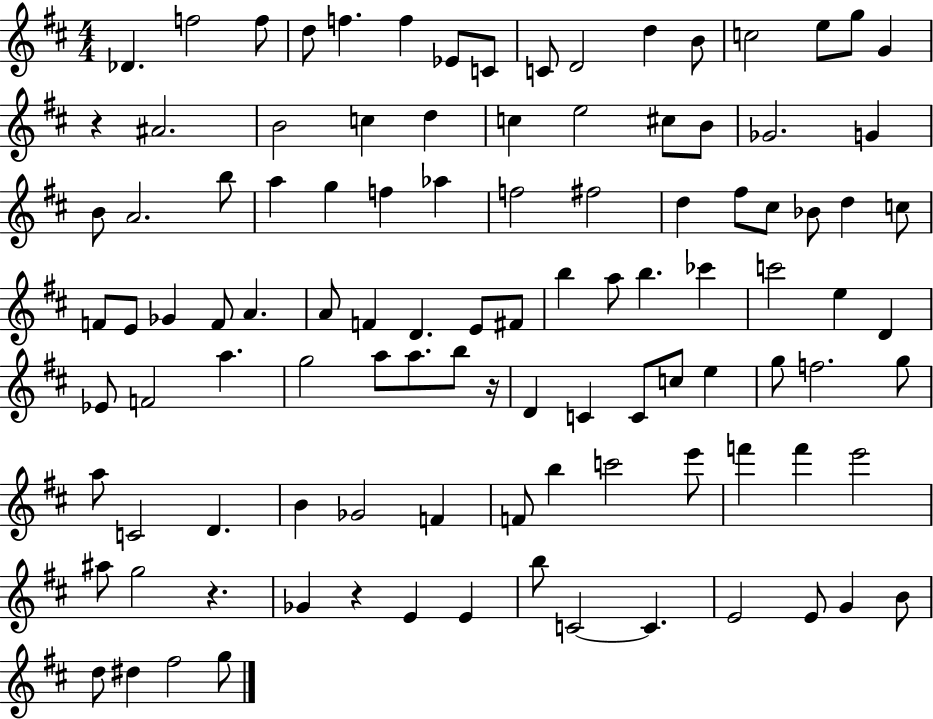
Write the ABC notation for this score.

X:1
T:
M:4/4
L:1/8
K:D
_D3 =f4 =f | d =f3 =f2 _E =C | =C D4 d2 B | =c4 e g G2 |
z2 ^A6 | B4 =c2 d2 | =c2 e4 ^c B | _G6 =G2 |
B A6 b | a2 g2 =f2 _a2 | =f4 ^f4 | d2 f c _B d2 =c |
=F E _G2 =F A3 | A =F2 D3 E ^F | b2 a b3 _c'2 | =c'4 e2 D2 |
_E =F4 a3 | g4 a a3/2 b z/2 | D2 =C2 =C =c e2 | g =f6 g |
a =C4 D3 | B2 _G4 =F2 | =F b2 =c'4 e' | =f'2 =f'2 e'4 |
^a g4 z3 | _G2 z2 E2 E2 | b =C4- =C3 | E4 E G2 B |
d ^d2 f4 g |]